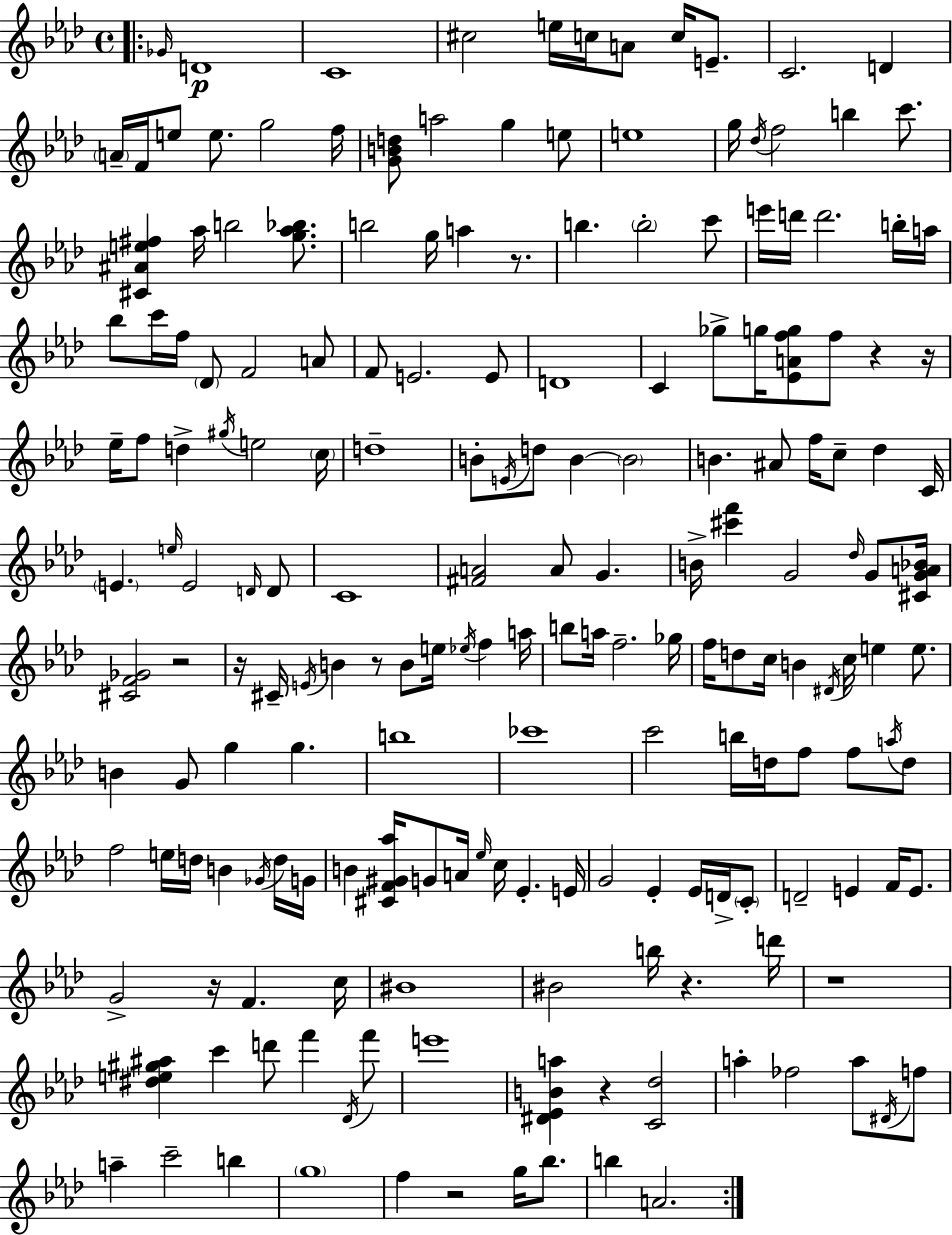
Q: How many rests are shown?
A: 11